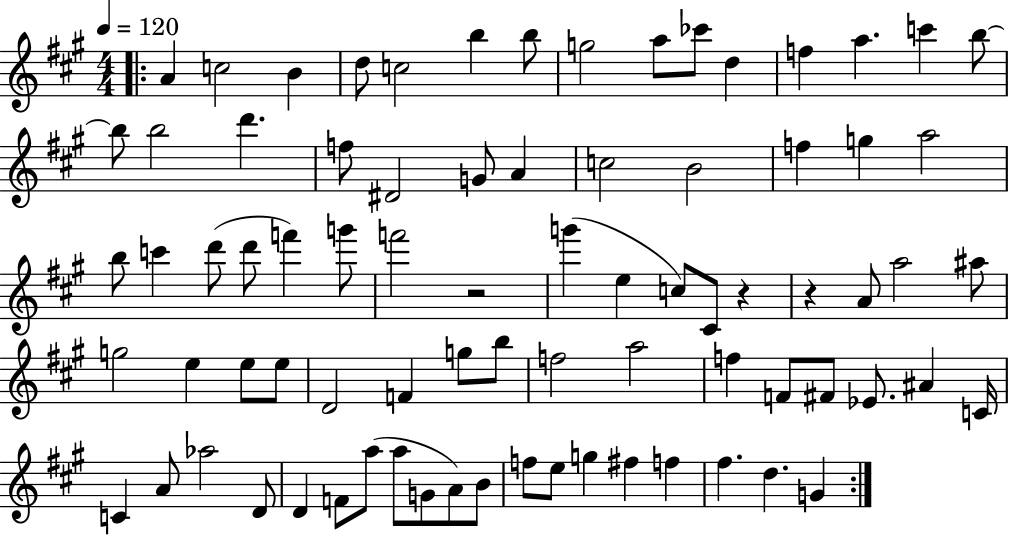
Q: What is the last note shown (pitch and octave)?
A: G4